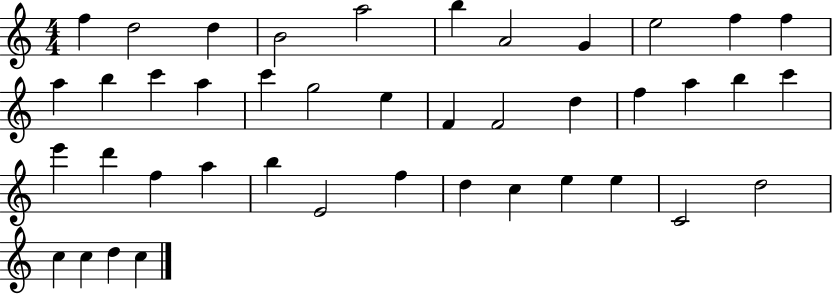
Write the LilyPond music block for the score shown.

{
  \clef treble
  \numericTimeSignature
  \time 4/4
  \key c \major
  f''4 d''2 d''4 | b'2 a''2 | b''4 a'2 g'4 | e''2 f''4 f''4 | \break a''4 b''4 c'''4 a''4 | c'''4 g''2 e''4 | f'4 f'2 d''4 | f''4 a''4 b''4 c'''4 | \break e'''4 d'''4 f''4 a''4 | b''4 e'2 f''4 | d''4 c''4 e''4 e''4 | c'2 d''2 | \break c''4 c''4 d''4 c''4 | \bar "|."
}